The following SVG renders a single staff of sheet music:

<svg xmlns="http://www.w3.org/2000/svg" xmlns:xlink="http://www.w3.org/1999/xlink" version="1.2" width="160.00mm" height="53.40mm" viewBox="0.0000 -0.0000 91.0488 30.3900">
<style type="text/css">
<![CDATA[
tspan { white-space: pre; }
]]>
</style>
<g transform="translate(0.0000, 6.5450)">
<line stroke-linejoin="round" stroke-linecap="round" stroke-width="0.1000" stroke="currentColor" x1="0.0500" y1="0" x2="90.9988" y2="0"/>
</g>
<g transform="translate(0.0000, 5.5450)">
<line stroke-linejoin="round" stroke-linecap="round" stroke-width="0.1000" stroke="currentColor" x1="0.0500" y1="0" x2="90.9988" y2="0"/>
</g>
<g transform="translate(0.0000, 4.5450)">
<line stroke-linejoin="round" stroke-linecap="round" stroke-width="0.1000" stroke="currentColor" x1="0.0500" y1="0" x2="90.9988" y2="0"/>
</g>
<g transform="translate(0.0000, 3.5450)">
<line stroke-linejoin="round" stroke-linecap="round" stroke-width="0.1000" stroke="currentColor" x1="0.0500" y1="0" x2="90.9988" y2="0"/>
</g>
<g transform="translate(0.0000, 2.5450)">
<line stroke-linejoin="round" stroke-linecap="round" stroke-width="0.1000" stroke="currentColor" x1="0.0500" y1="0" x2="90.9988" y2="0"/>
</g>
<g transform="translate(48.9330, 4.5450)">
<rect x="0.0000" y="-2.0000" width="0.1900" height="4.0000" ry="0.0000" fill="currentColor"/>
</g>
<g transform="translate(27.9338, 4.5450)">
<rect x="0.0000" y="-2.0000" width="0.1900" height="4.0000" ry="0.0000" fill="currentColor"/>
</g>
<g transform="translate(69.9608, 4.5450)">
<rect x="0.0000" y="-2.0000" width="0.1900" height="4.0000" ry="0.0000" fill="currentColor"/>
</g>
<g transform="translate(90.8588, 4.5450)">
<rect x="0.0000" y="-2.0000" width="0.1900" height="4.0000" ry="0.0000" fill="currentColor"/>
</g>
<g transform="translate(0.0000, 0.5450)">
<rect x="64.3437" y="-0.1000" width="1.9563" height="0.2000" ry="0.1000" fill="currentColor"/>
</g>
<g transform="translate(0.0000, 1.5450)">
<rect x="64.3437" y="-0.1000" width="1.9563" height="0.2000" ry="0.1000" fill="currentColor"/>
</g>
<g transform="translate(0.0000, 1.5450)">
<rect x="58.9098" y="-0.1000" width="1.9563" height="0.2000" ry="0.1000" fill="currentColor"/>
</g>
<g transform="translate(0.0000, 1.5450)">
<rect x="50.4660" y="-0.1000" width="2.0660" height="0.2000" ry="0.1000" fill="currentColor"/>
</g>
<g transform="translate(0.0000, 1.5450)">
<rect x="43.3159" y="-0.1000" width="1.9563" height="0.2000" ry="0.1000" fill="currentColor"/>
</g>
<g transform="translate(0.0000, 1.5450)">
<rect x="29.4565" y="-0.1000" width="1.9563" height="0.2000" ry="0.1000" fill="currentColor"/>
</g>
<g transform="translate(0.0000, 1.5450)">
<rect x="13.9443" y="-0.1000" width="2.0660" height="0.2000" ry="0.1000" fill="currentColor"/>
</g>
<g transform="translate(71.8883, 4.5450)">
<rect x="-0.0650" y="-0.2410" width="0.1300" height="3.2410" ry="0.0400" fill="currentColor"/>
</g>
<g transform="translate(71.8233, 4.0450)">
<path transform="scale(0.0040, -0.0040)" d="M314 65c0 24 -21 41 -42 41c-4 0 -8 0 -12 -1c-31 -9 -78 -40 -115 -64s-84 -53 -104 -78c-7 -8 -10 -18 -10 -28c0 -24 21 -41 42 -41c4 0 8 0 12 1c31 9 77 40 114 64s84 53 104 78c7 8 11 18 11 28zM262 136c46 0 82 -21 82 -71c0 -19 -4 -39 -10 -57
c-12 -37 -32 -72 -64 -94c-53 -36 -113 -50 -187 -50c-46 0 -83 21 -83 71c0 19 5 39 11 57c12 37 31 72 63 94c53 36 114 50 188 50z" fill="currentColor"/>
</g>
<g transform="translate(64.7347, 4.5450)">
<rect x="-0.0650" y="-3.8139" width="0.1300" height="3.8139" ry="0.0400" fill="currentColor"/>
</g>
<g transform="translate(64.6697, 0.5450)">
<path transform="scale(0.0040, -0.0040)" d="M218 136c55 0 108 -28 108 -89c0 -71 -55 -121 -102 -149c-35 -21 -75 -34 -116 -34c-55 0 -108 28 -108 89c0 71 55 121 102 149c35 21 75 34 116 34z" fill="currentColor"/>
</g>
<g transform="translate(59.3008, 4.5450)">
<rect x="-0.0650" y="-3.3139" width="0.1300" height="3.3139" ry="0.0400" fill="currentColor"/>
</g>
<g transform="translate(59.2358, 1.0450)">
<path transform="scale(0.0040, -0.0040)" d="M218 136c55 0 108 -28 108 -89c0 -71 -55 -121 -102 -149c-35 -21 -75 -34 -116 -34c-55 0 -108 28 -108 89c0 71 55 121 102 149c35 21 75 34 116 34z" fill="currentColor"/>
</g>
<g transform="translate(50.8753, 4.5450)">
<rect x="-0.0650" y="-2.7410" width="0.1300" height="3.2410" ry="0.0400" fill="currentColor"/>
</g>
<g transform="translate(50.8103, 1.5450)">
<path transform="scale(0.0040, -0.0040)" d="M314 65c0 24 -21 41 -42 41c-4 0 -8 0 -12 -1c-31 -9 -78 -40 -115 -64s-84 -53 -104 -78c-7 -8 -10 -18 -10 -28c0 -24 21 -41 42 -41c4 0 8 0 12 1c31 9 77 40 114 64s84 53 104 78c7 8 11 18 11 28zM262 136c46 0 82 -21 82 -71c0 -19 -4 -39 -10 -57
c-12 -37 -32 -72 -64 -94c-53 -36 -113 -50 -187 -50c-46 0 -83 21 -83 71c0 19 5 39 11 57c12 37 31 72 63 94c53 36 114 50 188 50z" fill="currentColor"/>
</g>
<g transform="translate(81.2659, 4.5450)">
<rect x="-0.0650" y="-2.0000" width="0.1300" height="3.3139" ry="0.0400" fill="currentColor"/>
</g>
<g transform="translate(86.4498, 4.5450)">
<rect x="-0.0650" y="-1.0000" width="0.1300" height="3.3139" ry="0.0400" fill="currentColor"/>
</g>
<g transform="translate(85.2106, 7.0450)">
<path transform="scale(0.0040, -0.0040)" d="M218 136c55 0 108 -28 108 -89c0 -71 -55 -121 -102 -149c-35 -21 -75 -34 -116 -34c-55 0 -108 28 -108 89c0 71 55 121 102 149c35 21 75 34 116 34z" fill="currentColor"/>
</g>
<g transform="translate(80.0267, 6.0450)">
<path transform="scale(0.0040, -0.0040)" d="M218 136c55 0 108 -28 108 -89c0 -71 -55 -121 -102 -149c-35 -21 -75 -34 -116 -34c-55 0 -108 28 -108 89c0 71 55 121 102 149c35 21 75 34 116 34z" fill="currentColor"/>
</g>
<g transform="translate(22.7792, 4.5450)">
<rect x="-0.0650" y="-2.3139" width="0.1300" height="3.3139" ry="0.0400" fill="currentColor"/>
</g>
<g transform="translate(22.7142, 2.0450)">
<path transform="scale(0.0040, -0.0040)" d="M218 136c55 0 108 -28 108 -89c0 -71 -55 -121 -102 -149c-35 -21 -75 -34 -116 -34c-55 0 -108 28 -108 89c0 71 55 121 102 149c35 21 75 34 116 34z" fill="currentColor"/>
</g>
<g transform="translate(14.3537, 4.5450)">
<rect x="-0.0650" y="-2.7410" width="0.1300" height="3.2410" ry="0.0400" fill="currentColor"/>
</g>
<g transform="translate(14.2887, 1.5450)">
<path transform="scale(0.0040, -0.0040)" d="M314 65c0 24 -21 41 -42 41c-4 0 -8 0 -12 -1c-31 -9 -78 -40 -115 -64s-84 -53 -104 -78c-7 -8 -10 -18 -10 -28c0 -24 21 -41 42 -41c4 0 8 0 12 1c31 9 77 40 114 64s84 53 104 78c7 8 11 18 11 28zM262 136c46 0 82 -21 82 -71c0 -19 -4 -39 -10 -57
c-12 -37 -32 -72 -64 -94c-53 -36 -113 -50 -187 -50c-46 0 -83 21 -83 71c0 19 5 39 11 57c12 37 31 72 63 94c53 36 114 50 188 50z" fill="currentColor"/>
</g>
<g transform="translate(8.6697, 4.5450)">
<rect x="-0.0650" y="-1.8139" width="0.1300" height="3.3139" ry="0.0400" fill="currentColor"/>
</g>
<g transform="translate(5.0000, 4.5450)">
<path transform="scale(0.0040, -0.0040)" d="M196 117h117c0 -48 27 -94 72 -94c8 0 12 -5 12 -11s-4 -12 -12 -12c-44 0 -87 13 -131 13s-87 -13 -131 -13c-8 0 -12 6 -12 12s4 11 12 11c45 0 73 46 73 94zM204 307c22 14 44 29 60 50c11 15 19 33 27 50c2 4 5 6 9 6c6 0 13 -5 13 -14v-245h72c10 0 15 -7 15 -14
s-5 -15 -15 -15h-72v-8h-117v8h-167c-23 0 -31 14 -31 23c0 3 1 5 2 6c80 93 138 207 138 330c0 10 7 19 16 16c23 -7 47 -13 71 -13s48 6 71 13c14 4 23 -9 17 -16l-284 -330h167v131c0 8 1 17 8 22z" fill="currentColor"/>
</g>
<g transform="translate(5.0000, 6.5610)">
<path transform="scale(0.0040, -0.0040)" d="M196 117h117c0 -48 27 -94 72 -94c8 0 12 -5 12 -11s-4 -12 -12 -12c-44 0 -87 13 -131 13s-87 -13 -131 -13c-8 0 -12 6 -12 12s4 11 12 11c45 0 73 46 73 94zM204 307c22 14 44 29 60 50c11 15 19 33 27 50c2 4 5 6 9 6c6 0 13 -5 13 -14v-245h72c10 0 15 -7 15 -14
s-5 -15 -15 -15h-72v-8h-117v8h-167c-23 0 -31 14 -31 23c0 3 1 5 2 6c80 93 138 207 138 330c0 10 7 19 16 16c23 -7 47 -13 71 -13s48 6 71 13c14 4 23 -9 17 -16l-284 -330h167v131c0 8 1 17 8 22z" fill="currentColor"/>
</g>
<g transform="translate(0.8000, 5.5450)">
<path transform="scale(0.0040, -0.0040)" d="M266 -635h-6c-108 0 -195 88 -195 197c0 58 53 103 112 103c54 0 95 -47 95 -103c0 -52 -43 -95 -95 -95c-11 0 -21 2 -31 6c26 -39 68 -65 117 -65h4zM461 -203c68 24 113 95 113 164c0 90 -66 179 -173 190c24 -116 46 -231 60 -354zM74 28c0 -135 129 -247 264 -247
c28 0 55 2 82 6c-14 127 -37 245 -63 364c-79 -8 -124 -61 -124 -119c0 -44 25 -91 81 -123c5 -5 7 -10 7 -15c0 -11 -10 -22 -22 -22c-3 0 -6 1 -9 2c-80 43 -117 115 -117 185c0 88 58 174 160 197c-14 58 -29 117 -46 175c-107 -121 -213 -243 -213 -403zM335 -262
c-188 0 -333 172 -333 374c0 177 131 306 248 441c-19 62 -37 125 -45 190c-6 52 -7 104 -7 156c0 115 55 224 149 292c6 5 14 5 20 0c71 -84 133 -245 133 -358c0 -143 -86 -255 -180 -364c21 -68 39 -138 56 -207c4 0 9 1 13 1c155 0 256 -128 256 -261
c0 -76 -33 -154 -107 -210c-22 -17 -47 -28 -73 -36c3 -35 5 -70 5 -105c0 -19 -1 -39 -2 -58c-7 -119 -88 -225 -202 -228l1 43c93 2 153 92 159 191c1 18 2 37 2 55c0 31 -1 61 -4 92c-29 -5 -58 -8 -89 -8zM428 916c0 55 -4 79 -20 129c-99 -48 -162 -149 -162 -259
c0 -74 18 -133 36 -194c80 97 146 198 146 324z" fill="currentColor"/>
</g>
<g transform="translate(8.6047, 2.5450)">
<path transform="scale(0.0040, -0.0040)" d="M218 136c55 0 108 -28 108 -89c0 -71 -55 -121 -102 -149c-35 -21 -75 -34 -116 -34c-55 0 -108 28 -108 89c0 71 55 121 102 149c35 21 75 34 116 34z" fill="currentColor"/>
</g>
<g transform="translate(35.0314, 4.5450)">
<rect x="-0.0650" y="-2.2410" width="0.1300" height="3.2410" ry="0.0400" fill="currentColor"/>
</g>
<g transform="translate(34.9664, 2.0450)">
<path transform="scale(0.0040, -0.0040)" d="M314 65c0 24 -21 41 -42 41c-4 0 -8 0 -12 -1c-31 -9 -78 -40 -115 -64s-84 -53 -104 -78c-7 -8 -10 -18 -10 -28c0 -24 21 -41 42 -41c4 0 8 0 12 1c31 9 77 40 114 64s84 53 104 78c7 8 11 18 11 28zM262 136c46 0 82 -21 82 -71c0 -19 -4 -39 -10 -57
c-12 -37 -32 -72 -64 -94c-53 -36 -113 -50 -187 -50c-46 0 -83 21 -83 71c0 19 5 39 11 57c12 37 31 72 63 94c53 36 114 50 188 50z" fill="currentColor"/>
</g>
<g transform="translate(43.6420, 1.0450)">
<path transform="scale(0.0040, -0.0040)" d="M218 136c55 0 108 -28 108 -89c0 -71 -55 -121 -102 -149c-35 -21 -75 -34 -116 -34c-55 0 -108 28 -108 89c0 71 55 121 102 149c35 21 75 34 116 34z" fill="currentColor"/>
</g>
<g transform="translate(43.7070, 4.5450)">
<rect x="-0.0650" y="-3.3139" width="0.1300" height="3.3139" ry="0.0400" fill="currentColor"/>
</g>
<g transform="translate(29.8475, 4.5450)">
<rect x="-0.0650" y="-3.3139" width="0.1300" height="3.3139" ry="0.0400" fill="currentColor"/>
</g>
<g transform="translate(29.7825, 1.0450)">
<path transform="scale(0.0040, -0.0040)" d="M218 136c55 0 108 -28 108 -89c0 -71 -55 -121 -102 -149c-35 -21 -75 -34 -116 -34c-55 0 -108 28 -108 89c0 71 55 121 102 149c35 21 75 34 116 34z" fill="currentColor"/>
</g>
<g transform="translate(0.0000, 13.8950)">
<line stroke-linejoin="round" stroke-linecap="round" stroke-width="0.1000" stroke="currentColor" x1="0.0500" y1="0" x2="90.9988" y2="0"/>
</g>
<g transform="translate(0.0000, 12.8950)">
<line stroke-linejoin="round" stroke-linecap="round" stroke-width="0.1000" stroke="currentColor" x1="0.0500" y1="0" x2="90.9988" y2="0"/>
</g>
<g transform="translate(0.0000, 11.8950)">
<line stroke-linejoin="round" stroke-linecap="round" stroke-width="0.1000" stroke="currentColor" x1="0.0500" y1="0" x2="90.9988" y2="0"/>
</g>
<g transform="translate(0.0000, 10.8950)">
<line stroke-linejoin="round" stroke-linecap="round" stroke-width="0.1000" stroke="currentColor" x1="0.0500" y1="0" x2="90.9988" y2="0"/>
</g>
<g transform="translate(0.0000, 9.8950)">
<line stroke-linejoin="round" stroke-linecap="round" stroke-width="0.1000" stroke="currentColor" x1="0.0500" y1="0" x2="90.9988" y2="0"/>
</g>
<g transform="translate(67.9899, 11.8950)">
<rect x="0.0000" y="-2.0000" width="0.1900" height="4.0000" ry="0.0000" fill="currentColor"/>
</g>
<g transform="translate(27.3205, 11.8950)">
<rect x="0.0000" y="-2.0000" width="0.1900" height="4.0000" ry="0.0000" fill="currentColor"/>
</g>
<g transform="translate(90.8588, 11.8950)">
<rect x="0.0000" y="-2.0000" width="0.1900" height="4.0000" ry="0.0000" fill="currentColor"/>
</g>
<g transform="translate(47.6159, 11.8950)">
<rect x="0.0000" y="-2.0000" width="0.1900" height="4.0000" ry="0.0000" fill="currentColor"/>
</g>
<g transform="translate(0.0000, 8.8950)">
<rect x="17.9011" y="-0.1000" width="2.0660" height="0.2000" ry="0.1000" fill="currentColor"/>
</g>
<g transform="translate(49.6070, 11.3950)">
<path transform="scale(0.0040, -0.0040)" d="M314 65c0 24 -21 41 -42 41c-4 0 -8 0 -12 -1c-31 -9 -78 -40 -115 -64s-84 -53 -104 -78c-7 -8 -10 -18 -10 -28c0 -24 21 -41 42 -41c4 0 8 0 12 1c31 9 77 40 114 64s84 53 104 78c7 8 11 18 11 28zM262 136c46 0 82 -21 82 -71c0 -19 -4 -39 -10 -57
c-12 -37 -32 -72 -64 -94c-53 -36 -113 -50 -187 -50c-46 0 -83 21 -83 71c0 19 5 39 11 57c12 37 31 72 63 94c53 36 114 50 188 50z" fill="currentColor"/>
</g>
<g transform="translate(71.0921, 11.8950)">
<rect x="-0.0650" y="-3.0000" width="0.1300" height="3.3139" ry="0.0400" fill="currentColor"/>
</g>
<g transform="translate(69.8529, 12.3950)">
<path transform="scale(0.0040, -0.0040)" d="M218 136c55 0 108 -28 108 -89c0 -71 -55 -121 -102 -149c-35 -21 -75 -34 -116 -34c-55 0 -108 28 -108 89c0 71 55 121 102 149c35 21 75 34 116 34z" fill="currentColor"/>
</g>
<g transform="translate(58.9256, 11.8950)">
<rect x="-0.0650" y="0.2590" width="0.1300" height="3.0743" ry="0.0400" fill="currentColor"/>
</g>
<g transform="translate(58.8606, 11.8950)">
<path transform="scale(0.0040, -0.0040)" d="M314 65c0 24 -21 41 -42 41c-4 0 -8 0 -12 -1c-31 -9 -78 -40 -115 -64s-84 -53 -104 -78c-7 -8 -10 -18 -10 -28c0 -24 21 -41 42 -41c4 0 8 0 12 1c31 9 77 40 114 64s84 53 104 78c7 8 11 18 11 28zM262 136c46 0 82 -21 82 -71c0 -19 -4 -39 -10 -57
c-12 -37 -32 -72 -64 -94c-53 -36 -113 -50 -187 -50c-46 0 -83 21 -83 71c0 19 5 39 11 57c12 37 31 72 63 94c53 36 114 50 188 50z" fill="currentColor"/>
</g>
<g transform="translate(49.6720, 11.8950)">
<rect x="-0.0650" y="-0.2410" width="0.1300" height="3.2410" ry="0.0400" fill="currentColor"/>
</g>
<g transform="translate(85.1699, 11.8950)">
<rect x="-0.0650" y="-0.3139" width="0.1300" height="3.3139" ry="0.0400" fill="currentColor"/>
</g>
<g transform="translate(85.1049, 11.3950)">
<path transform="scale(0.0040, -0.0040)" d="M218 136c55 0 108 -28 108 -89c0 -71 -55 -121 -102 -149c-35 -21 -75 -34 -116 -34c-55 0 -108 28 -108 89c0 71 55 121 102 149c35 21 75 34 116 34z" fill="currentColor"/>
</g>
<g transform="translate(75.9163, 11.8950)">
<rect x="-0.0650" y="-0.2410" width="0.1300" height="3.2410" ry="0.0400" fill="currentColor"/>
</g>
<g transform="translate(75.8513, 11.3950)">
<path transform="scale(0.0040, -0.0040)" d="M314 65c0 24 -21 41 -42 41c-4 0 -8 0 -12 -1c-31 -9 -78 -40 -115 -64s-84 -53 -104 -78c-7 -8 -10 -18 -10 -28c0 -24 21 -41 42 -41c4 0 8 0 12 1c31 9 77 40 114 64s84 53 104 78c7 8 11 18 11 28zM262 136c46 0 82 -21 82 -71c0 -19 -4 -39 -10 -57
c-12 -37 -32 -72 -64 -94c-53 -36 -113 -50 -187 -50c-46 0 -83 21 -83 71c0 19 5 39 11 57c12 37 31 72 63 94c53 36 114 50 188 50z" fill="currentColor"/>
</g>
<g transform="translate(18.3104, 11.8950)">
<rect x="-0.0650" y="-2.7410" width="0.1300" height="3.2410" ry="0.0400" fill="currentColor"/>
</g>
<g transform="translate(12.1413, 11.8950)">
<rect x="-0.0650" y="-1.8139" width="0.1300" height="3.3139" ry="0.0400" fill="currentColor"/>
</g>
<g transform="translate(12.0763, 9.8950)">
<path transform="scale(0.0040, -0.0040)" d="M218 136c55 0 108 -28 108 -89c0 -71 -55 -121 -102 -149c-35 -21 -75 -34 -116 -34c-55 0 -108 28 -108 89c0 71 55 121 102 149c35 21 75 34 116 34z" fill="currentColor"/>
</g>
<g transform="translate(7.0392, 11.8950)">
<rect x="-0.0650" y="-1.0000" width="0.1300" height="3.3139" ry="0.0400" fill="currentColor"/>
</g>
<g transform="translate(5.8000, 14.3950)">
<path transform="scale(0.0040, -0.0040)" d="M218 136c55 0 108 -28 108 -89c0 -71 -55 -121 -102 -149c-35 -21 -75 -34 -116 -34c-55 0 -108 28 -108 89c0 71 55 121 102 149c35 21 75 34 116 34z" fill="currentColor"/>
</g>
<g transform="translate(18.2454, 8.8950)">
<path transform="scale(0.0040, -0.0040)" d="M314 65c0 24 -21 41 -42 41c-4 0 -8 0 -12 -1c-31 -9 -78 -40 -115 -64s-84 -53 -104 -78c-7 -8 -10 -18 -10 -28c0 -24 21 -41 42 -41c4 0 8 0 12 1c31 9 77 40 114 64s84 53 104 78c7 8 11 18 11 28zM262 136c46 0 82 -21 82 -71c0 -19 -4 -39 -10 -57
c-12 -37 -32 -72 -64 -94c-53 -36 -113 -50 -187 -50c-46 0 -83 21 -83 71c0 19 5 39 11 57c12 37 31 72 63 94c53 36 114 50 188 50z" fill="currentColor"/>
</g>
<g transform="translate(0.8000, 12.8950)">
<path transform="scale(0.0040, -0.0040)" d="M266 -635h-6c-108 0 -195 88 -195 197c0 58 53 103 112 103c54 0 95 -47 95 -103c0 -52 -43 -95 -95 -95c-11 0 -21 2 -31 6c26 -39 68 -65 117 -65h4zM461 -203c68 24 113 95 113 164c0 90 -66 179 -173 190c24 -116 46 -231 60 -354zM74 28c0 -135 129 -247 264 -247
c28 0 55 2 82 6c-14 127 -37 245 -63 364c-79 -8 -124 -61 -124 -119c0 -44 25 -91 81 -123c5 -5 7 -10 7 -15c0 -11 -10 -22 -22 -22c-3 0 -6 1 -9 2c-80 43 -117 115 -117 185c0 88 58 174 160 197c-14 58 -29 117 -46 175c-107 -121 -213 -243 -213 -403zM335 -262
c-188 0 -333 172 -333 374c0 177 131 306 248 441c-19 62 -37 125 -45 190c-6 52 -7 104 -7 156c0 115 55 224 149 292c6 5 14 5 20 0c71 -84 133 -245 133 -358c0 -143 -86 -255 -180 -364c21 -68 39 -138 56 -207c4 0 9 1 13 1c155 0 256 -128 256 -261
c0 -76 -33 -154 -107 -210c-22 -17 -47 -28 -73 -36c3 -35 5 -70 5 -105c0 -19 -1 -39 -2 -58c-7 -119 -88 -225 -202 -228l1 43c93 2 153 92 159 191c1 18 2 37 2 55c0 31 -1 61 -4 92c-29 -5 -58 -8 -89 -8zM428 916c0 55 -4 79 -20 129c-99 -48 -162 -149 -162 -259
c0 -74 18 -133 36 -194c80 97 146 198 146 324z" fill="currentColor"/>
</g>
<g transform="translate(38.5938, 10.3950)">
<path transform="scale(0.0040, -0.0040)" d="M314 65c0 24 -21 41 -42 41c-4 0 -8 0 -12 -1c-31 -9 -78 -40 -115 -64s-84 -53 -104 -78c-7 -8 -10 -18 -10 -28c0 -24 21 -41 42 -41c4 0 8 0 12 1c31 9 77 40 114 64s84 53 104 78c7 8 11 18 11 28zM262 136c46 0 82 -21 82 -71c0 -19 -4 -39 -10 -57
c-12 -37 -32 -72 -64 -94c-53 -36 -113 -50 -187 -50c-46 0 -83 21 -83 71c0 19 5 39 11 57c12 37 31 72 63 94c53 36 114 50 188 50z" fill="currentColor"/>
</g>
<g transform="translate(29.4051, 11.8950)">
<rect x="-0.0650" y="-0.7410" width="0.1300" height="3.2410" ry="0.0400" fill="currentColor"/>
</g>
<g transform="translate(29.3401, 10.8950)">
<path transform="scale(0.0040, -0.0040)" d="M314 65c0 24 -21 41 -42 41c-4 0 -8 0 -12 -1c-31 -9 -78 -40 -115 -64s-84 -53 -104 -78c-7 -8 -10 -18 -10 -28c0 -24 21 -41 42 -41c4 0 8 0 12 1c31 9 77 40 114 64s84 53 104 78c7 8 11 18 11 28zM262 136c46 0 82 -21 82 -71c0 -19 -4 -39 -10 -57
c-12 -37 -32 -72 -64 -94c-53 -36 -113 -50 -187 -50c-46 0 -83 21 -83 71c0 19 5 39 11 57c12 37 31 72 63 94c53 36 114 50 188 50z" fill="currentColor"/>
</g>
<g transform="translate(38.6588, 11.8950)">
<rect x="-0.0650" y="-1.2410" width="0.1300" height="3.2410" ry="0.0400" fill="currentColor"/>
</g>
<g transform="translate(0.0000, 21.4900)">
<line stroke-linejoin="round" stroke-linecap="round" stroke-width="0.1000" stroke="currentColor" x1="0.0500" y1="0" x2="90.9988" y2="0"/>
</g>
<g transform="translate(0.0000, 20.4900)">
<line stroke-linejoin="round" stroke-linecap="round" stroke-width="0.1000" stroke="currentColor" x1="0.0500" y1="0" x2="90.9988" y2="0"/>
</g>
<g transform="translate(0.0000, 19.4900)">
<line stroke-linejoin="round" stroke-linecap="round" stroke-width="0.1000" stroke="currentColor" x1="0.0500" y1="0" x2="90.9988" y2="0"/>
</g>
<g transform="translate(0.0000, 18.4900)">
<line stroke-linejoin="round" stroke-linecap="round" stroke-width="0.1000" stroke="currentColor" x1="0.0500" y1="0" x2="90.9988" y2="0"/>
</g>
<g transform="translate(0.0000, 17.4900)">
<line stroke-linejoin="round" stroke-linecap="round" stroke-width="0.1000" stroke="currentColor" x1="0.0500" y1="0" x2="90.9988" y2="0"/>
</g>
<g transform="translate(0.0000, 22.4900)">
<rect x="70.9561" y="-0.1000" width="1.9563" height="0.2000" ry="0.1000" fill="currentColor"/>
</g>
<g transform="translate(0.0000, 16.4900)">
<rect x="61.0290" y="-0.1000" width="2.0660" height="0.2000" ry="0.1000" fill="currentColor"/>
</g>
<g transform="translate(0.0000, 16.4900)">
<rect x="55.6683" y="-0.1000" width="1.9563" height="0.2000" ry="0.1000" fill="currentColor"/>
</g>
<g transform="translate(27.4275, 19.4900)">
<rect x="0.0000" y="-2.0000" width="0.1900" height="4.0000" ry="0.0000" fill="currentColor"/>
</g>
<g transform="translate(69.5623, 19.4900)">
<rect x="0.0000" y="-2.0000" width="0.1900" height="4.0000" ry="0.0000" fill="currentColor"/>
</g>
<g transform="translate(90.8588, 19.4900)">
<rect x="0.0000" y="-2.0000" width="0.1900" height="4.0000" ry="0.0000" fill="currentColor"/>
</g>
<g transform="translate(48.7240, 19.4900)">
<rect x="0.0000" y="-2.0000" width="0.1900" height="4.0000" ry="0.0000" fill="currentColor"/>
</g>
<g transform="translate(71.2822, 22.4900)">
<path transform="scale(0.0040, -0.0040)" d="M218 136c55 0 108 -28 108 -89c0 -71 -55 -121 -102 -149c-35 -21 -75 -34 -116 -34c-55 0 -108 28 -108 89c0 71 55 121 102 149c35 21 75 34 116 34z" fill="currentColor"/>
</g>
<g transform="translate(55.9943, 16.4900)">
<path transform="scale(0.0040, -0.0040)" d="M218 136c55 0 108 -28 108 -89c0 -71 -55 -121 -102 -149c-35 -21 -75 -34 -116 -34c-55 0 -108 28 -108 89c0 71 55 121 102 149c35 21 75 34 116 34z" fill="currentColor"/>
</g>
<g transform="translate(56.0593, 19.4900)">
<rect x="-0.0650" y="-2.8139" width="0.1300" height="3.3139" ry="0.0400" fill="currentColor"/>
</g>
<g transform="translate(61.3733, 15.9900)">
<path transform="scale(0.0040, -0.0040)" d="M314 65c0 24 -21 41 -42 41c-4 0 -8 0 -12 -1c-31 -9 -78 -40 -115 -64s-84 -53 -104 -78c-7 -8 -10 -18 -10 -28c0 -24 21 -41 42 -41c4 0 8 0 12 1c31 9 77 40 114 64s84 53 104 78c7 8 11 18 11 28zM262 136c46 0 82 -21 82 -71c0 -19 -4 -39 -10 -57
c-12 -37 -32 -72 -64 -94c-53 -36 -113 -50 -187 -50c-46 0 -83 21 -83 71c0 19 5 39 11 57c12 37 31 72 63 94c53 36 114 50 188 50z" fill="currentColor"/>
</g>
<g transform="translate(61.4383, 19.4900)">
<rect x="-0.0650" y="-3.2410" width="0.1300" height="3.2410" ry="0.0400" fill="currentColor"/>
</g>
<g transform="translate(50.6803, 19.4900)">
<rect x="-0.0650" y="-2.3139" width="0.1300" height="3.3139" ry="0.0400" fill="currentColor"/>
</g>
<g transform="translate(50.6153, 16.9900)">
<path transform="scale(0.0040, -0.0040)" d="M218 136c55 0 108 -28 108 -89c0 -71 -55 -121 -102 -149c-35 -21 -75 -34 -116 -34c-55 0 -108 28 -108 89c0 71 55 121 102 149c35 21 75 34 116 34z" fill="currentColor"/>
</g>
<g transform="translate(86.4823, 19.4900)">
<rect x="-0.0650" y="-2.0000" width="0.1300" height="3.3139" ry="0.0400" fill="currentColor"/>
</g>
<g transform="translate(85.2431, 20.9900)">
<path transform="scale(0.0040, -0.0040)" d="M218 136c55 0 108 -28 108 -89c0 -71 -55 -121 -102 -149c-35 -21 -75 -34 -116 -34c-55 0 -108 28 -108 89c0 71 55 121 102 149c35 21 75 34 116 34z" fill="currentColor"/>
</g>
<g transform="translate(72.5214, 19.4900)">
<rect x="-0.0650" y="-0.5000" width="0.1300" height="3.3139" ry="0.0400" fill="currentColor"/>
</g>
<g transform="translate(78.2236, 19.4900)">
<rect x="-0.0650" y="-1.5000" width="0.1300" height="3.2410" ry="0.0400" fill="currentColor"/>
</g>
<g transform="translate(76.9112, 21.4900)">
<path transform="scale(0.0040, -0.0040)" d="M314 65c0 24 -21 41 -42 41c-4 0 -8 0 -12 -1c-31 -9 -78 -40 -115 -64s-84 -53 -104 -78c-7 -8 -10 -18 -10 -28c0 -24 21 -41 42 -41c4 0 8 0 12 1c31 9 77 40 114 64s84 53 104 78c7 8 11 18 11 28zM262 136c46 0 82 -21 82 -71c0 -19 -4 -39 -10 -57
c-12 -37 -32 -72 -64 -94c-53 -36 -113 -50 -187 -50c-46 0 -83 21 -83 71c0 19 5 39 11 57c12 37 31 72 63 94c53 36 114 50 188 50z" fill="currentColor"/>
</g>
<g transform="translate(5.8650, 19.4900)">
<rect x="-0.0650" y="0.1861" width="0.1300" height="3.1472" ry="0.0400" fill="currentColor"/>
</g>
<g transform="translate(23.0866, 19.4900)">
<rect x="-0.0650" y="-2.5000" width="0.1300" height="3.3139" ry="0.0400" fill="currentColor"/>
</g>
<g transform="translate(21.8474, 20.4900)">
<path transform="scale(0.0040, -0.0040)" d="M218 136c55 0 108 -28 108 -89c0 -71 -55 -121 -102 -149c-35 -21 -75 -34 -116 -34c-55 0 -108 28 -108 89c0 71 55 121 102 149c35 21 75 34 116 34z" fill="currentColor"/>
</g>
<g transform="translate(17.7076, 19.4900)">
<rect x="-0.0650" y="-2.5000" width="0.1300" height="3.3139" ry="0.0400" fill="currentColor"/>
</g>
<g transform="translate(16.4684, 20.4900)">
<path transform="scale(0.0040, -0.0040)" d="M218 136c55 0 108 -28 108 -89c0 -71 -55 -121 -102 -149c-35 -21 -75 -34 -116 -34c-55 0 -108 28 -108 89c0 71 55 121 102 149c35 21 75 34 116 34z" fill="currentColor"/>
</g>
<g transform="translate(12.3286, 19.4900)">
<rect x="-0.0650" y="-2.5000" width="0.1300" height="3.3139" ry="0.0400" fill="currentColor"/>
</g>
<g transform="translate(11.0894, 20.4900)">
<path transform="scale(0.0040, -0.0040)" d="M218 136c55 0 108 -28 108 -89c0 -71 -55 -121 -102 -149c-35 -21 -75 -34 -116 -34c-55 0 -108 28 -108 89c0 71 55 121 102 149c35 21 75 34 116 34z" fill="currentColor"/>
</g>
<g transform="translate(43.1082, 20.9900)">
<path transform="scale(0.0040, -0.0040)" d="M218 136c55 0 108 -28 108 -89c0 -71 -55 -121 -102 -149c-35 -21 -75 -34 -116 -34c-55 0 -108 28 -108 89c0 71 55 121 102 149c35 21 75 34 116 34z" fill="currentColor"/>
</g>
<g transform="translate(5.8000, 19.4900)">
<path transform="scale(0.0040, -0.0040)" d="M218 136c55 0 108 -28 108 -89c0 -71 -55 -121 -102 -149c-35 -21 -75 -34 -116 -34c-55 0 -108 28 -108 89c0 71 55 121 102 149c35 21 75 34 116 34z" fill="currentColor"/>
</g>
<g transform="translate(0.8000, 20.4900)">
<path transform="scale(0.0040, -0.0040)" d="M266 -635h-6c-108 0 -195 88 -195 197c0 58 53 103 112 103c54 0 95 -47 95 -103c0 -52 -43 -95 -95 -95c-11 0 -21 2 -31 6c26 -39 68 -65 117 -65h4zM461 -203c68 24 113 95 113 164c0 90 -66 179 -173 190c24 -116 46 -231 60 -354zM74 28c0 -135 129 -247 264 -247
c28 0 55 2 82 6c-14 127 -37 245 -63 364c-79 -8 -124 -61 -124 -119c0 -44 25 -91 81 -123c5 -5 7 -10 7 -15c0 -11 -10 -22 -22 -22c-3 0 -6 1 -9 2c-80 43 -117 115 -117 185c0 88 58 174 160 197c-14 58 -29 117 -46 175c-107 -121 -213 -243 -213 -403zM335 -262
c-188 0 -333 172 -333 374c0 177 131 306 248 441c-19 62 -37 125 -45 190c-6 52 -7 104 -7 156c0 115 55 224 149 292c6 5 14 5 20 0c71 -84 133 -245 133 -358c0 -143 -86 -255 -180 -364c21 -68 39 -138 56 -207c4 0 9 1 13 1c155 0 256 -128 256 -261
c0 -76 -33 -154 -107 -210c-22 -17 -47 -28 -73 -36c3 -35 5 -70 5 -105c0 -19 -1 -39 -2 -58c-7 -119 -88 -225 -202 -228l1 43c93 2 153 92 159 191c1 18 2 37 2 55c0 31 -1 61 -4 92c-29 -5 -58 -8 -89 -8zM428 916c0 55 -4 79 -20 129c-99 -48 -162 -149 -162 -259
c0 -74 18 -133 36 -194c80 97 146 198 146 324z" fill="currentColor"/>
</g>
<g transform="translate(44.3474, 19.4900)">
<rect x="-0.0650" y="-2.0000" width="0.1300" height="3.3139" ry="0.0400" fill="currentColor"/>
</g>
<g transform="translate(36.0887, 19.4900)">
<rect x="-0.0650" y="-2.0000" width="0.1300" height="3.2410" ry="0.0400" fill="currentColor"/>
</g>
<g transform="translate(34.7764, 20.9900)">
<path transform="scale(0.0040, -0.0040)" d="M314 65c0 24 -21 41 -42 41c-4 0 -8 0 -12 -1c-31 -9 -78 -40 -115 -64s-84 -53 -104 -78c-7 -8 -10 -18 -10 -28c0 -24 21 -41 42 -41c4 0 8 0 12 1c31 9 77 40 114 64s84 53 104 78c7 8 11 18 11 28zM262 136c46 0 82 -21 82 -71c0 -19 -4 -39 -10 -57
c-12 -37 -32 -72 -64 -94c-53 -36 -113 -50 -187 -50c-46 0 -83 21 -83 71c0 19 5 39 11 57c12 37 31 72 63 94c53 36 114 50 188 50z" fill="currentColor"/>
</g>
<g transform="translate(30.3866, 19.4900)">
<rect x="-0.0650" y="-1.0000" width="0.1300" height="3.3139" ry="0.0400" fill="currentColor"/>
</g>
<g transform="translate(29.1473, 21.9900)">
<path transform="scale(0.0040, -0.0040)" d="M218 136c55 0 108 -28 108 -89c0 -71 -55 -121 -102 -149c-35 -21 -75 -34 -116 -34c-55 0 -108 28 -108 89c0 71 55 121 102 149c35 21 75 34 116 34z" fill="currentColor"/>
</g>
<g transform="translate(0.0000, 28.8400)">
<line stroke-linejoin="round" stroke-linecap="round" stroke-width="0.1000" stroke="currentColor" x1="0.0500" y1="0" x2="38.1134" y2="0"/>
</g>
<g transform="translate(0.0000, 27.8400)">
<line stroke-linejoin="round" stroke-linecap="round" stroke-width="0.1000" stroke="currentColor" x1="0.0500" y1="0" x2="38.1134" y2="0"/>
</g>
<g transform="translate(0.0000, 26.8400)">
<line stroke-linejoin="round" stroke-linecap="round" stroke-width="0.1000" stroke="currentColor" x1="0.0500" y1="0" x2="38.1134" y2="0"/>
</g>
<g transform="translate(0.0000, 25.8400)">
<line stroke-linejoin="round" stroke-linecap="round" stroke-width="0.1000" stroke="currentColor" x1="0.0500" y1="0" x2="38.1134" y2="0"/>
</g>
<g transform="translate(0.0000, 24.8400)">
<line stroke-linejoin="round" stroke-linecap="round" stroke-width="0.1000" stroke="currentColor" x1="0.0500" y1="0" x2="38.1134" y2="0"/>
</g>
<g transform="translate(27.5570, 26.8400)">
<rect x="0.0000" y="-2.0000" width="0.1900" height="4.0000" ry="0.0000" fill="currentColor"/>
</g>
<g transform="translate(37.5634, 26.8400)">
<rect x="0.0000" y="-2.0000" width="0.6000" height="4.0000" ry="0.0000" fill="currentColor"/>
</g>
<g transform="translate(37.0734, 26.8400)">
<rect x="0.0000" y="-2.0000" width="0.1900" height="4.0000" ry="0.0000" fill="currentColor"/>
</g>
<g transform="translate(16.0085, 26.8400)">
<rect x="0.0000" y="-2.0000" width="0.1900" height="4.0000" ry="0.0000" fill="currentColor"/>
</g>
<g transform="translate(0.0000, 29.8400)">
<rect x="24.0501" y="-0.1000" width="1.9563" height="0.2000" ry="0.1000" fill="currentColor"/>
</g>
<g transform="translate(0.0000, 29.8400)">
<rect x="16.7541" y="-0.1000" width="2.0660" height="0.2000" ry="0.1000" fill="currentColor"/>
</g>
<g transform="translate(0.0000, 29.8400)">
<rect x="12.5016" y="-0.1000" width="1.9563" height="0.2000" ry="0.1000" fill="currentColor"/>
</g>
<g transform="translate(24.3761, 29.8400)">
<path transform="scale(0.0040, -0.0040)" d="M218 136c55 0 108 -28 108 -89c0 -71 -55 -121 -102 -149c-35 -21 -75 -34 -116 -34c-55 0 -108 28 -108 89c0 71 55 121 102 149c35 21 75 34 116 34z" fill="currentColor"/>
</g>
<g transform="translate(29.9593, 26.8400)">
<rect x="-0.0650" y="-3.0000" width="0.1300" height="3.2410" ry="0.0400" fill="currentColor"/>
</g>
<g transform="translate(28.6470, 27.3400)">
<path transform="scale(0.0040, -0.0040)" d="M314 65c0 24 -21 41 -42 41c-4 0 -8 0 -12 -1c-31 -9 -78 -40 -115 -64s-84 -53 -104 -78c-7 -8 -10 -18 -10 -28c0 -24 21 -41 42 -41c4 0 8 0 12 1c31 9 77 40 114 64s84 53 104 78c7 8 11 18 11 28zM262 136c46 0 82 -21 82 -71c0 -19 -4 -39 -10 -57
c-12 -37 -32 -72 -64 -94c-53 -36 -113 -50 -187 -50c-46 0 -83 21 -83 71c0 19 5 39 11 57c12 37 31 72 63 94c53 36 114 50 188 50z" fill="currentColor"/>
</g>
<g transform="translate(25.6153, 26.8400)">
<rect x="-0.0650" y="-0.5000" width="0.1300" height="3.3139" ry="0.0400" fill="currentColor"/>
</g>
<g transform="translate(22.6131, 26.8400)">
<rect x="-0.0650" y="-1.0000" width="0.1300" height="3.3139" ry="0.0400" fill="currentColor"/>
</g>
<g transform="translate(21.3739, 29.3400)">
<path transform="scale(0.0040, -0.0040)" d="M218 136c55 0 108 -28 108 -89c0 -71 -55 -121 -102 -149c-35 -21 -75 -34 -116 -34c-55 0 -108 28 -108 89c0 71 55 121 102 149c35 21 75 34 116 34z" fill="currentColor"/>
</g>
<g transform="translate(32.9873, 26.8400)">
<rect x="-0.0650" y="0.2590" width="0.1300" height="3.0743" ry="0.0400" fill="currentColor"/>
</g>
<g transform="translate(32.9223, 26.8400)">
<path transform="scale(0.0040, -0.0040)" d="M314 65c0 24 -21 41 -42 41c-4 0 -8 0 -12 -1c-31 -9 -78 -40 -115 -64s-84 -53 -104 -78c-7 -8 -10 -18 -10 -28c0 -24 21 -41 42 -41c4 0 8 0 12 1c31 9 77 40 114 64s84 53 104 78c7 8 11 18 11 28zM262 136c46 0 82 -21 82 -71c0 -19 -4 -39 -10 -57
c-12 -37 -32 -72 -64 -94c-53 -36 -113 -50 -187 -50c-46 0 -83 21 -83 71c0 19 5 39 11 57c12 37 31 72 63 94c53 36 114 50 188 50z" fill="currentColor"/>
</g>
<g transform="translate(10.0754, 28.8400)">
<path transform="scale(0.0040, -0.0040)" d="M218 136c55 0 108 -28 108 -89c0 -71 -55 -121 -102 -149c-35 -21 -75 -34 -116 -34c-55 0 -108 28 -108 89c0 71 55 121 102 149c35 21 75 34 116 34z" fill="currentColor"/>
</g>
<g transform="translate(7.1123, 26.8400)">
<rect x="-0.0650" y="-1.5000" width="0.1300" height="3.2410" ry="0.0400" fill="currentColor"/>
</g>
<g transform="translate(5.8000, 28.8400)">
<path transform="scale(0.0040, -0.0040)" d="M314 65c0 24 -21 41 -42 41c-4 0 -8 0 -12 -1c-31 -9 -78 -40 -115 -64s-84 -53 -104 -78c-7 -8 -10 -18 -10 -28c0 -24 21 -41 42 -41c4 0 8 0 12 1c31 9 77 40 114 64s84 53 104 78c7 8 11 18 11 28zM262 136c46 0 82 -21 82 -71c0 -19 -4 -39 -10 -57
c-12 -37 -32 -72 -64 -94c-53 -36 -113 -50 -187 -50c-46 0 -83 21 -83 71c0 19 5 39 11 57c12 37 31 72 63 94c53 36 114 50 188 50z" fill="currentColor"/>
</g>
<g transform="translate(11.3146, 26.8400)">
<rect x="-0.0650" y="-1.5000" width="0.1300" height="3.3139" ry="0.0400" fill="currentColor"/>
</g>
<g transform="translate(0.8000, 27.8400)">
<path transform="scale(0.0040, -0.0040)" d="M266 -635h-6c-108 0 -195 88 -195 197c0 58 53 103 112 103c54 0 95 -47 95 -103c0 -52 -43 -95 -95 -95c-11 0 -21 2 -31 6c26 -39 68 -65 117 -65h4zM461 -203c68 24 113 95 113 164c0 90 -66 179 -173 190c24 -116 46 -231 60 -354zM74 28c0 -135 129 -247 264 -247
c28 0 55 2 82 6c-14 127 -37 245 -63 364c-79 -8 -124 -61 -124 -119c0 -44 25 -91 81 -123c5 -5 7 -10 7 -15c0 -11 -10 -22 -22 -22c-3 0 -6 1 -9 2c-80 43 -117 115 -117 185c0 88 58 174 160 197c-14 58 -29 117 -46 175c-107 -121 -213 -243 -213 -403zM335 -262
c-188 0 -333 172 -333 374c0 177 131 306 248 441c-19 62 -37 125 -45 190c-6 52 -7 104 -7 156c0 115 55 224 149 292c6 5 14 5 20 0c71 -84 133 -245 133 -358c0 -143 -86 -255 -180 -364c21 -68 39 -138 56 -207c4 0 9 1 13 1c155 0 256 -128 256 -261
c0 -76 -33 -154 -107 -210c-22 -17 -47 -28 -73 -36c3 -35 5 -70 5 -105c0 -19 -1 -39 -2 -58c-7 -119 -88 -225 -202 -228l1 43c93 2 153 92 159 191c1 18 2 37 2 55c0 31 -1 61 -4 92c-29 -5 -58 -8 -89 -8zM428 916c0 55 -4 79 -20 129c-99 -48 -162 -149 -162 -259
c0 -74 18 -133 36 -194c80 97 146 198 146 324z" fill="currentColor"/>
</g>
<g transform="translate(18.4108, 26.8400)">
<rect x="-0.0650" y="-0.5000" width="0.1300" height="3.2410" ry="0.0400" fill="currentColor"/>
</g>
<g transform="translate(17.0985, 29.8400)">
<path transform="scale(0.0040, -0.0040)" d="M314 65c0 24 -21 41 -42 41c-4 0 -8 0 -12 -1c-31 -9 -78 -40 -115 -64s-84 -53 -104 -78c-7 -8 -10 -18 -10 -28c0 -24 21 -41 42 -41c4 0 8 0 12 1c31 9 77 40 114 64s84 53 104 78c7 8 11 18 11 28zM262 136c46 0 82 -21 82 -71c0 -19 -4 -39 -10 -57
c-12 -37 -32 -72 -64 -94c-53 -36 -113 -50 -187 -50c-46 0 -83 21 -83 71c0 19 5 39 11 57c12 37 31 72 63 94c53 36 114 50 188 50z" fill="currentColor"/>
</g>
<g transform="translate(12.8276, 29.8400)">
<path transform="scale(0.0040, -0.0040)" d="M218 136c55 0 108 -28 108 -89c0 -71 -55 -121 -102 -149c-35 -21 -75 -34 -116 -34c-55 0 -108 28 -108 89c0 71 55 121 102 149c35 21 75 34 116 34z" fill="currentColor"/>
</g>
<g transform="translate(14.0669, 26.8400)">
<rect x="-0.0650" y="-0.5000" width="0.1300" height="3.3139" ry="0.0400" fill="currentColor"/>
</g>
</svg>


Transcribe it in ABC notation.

X:1
T:
M:4/4
L:1/8
K:C
f2 a4 g2 | b2 g4 b2 | a4 b2 c'2 | c4 F2 D2 |
D2 f2 a4 | d4 e4 | c4 B4 | A2 c4 c2 |
B2 G2 G2 G2 | D2 F4 F2 | g2 a2 b4 | C2 E4 F2 |
E4 E2 C2 | C4 D2 C2 | A4 B4 |]